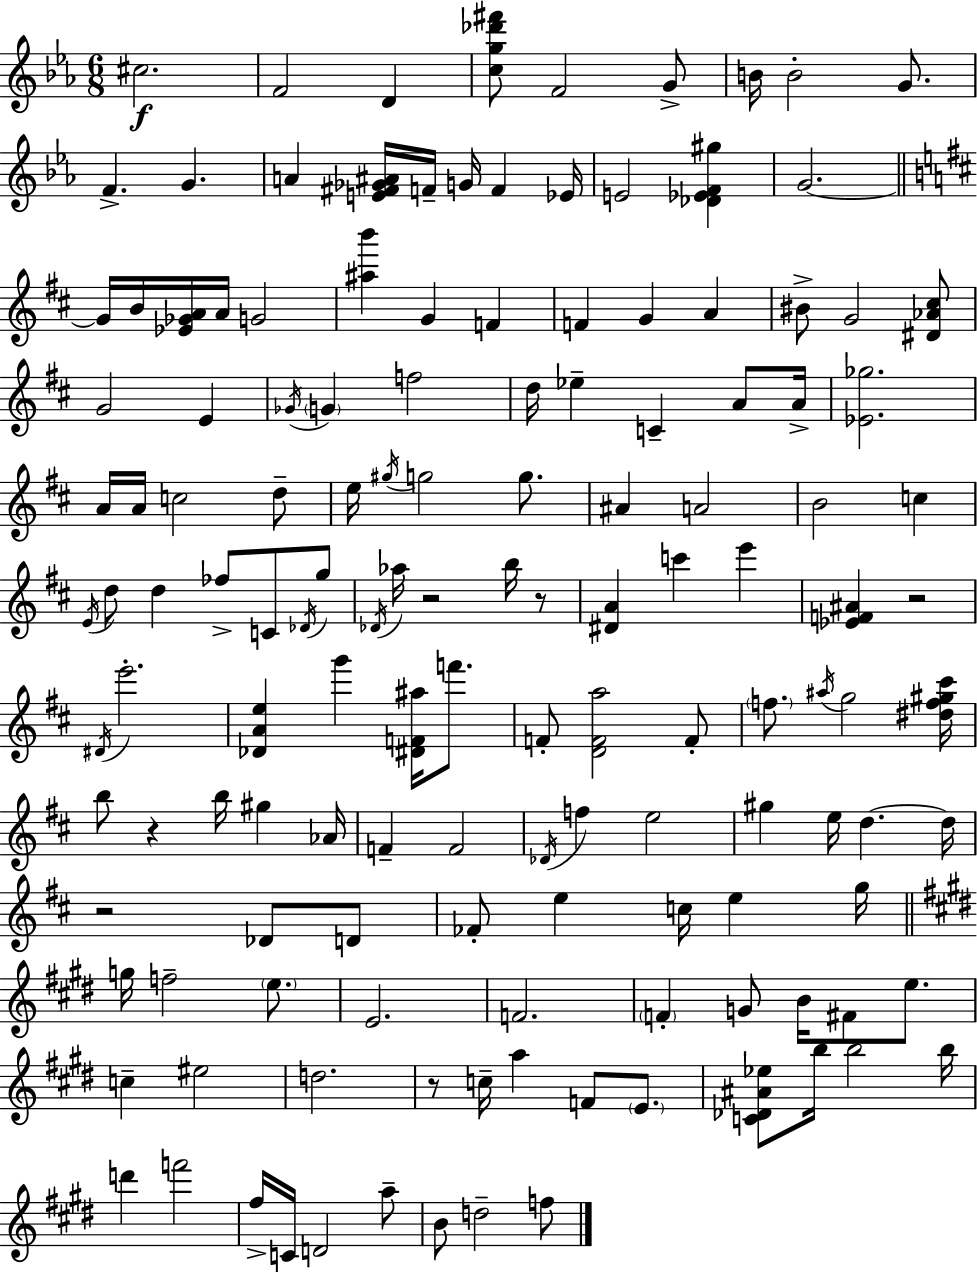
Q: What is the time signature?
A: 6/8